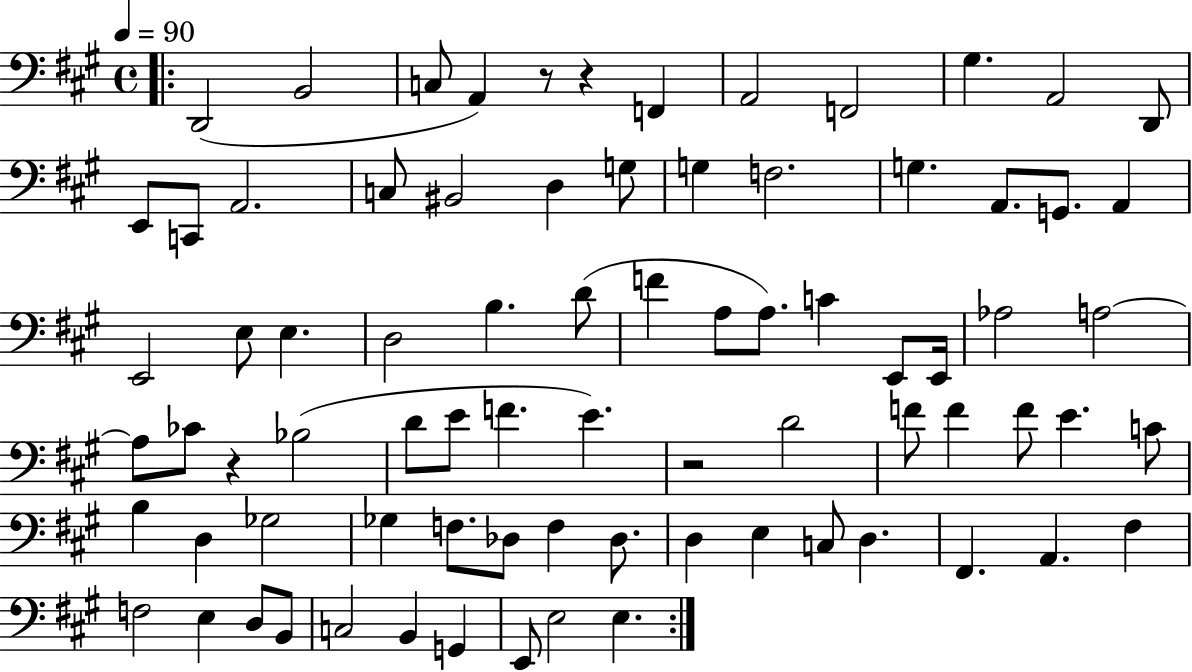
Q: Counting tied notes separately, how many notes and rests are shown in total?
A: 79